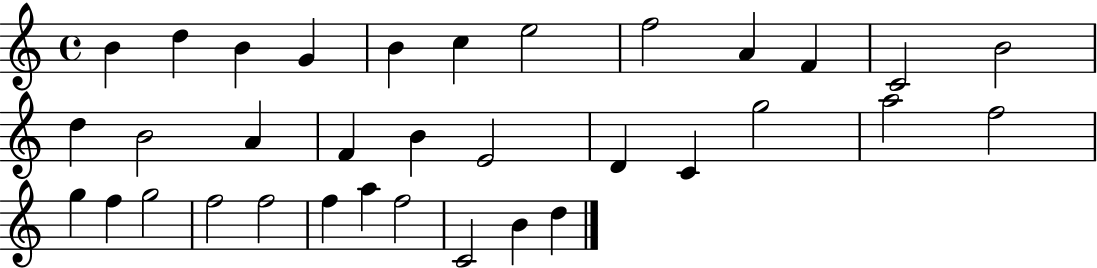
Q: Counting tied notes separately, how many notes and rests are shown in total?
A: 34